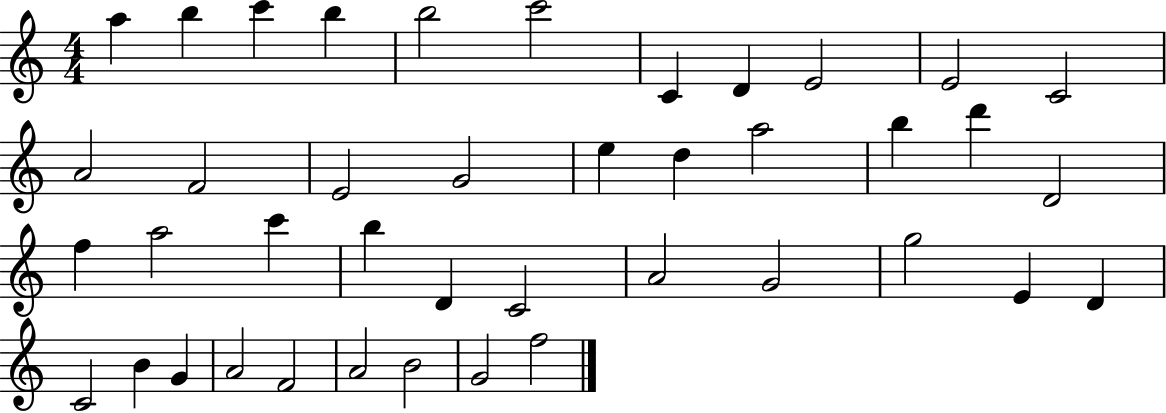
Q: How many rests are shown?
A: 0